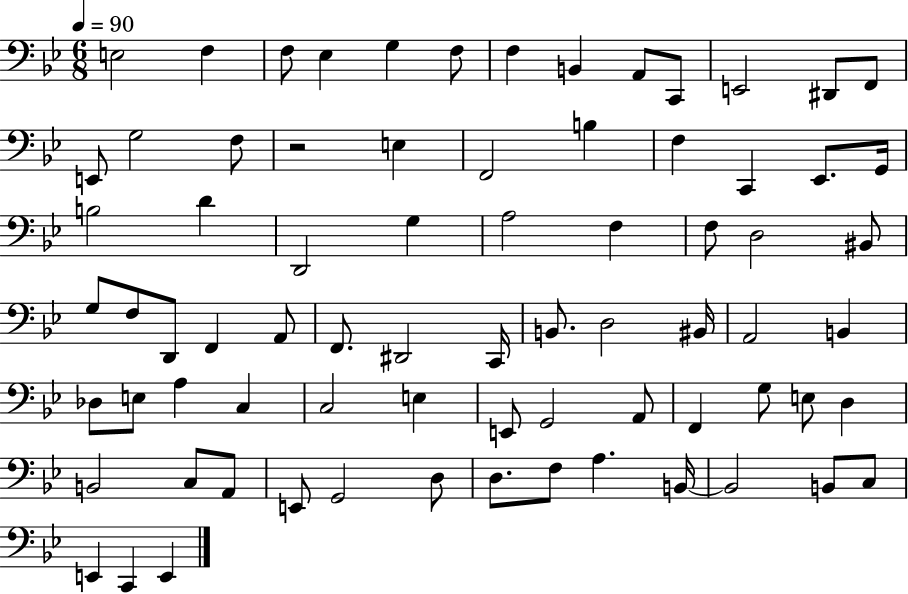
{
  \clef bass
  \numericTimeSignature
  \time 6/8
  \key bes \major
  \tempo 4 = 90
  e2 f4 | f8 ees4 g4 f8 | f4 b,4 a,8 c,8 | e,2 dis,8 f,8 | \break e,8 g2 f8 | r2 e4 | f,2 b4 | f4 c,4 ees,8. g,16 | \break b2 d'4 | d,2 g4 | a2 f4 | f8 d2 bis,8 | \break g8 f8 d,8 f,4 a,8 | f,8. dis,2 c,16 | b,8. d2 bis,16 | a,2 b,4 | \break des8 e8 a4 c4 | c2 e4 | e,8 g,2 a,8 | f,4 g8 e8 d4 | \break b,2 c8 a,8 | e,8 g,2 d8 | d8. f8 a4. b,16~ | b,2 b,8 c8 | \break e,4 c,4 e,4 | \bar "|."
}